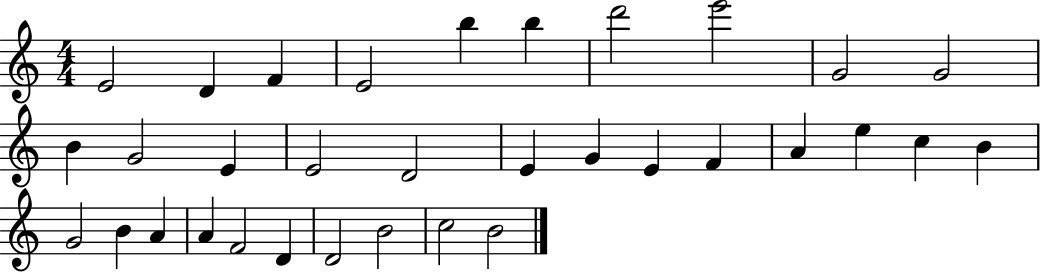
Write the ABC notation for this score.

X:1
T:
M:4/4
L:1/8
K:C
E4 D2 F2 | E4 b2 b2 | d'4 e'4 | G4 G4 |
B2 G4 E2 | E4 D4 | E2 G2 E2 F2 | A2 e2 c2 B2 |
G4 B2 A2 | A2 F4 D2 | D4 B4 | c4 B4 |]